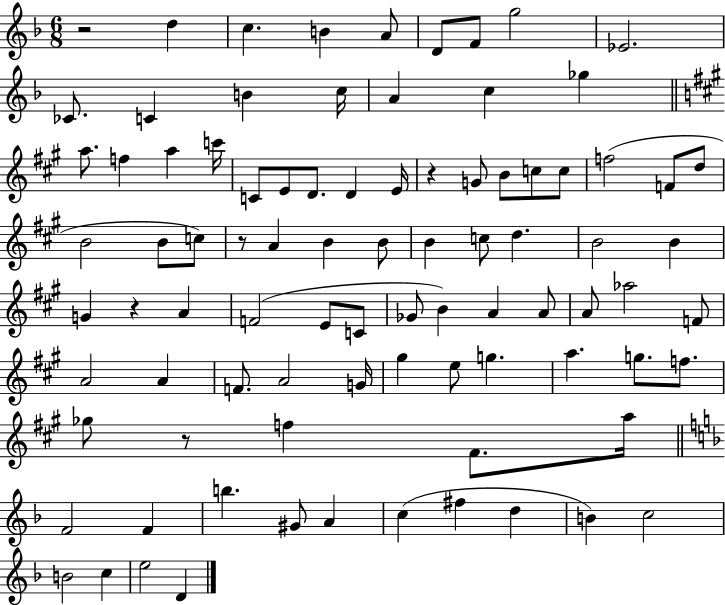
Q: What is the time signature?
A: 6/8